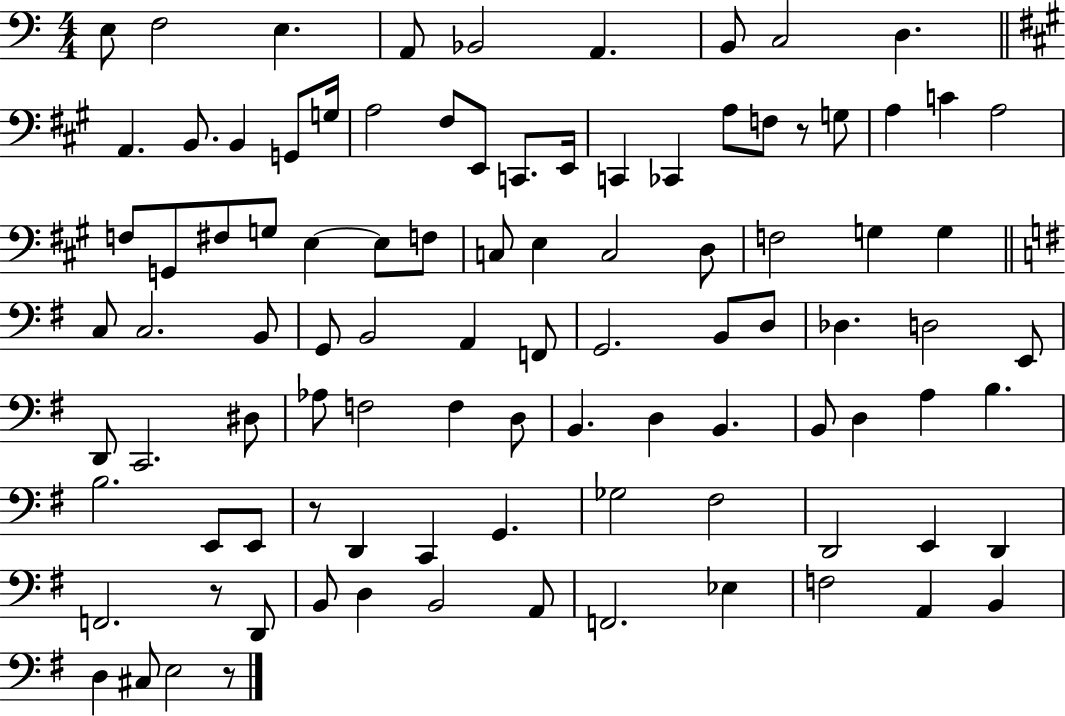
{
  \clef bass
  \numericTimeSignature
  \time 4/4
  \key c \major
  e8 f2 e4. | a,8 bes,2 a,4. | b,8 c2 d4. | \bar "||" \break \key a \major a,4. b,8. b,4 g,8 g16 | a2 fis8 e,8 c,8. e,16 | c,4 ces,4 a8 f8 r8 g8 | a4 c'4 a2 | \break f8 g,8 fis8 g8 e4~ e8 f8 | c8 e4 c2 d8 | f2 g4 g4 | \bar "||" \break \key g \major c8 c2. b,8 | g,8 b,2 a,4 f,8 | g,2. b,8 d8 | des4. d2 e,8 | \break d,8 c,2. dis8 | aes8 f2 f4 d8 | b,4. d4 b,4. | b,8 d4 a4 b4. | \break b2. e,8 e,8 | r8 d,4 c,4 g,4. | ges2 fis2 | d,2 e,4 d,4 | \break f,2. r8 d,8 | b,8 d4 b,2 a,8 | f,2. ees4 | f2 a,4 b,4 | \break d4 cis8 e2 r8 | \bar "|."
}